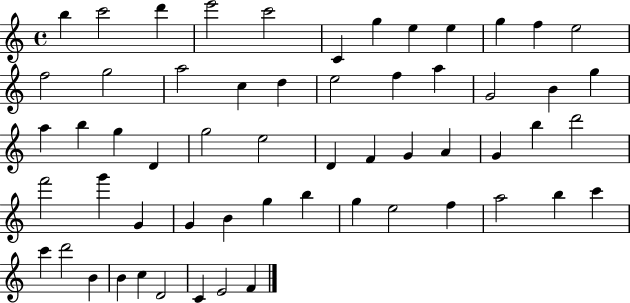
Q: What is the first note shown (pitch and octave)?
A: B5